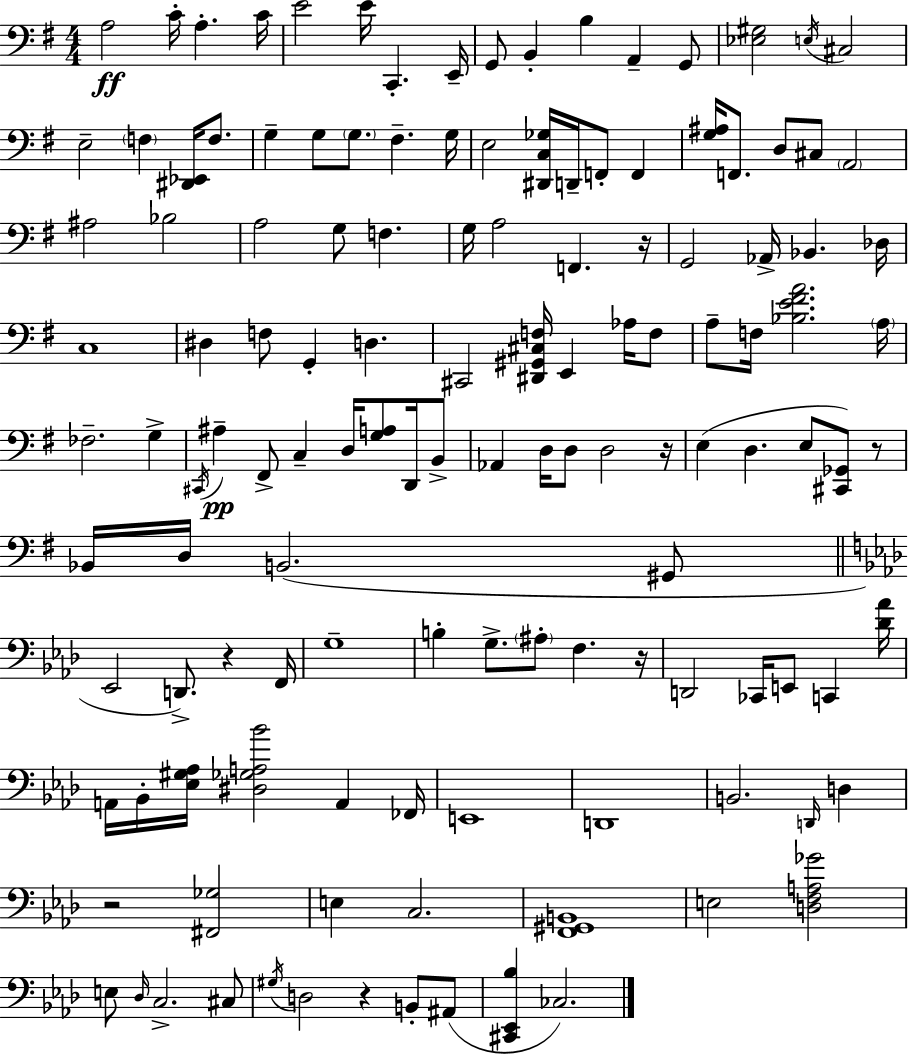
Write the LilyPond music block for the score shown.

{
  \clef bass
  \numericTimeSignature
  \time 4/4
  \key g \major
  a2\ff c'16-. a4.-. c'16 | e'2 e'16 c,4.-. e,16-- | g,8 b,4-. b4 a,4-- g,8 | <ees gis>2 \acciaccatura { e16 } cis2 | \break e2-- \parenthesize f4 <dis, ees,>16 f8. | g4-- g8 \parenthesize g8. fis4.-- g16 | e2 <dis, c ges>16 d,16-- f,8-. f,4 | <g ais>16 f,8. d8 cis8 \parenthesize a,2 | \break ais2 bes2 | a2 g8 f4. | g16 a2 f,4. r16 | g,2 aes,16-> bes,4. des16 | \break c1 | dis4 f8 g,4-. d4. | cis,2 <dis, gis, cis f>16 e,4 aes16 f8 | a8-- f16 <bes e' fis' a'>2. \parenthesize a16 | \break fes2.-- g4-> | \acciaccatura { cis,16 } ais4--\pp fis,8-> c4-- d16 <g a>8 d,16 b,8-> | aes,4 d16 d8 d2 r16 | e4( d4. e8 <cis, ges,>8) r8 | \break bes,16 d16 b,2.( gis,8 | \bar "||" \break \key aes \major ees,2 d,8.->) r4 f,16 | g1-- | b4-. g8.-> \parenthesize ais8-. f4. r16 | d,2 ces,16 e,8 c,4 <des' aes'>16 | \break a,16 bes,16-. <ees gis aes>16 <dis ges a bes'>2 a,4 fes,16 | e,1 | d,1 | b,2. \grace { d,16 } d4 | \break r2 <fis, ges>2 | e4 c2. | <f, gis, b,>1 | e2 <d f a ges'>2 | \break e8 \grace { des16 } c2.-> cis8 | \acciaccatura { gis16 } d2 r4 b,8-. ais,8( | <cis, ees, bes>4 ces2.) | \bar "|."
}